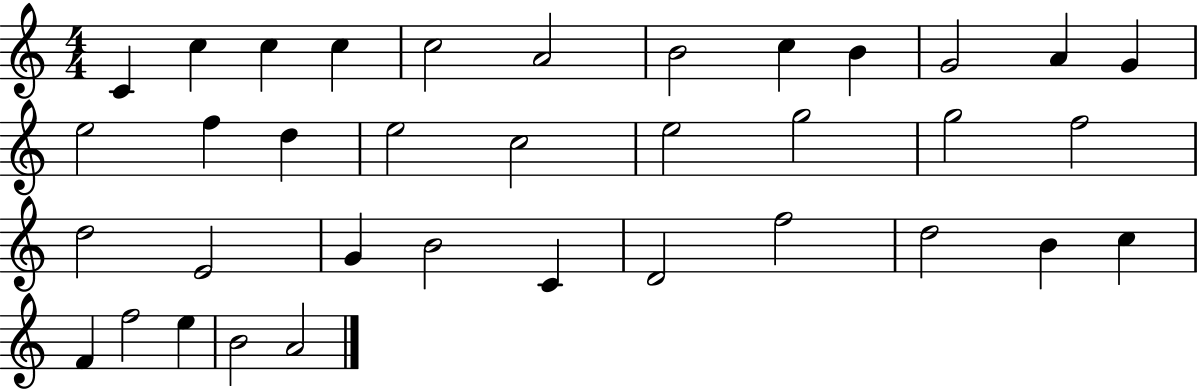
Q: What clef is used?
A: treble